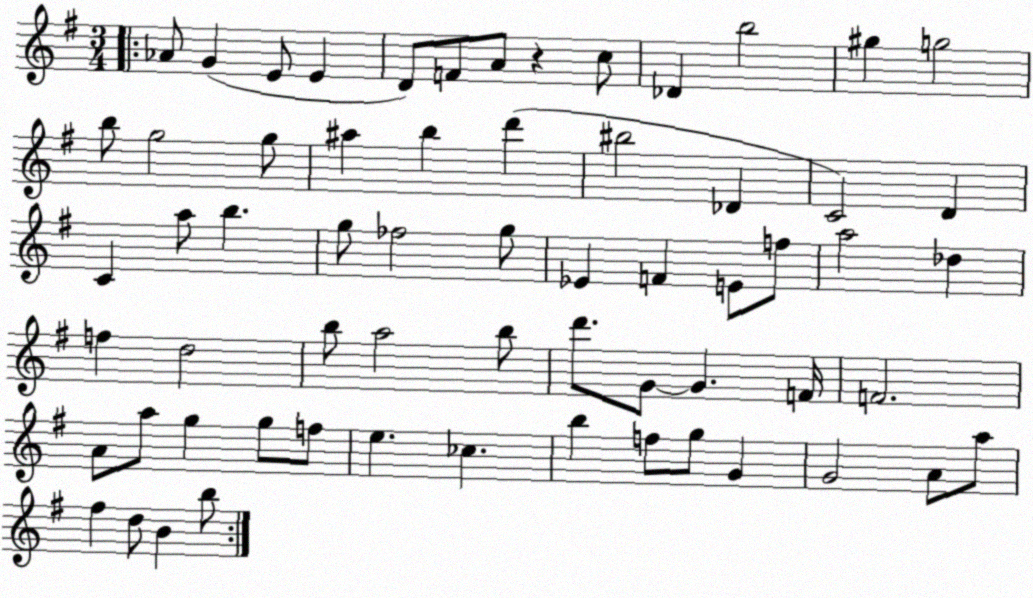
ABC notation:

X:1
T:
M:3/4
L:1/8
K:G
|: _A (G2 E E2 | D) =F A z2 c | _D2 b4 | ^g2 =g4 |
b g4 g | ^a2 b2 (d'2 | ^b4 _D2 | C4) D2 |
C2 a b3 | g _f4 g | _E2 =F2 =E =f | a4 _d2 |
=f2 d4 | b a4 b | d'3/2 G- G3 =F/2 | =F6 |
A a g2 g =f | e3 _c3 | b2 =f g G2 | G4 A a |
f2 d B2 b :|